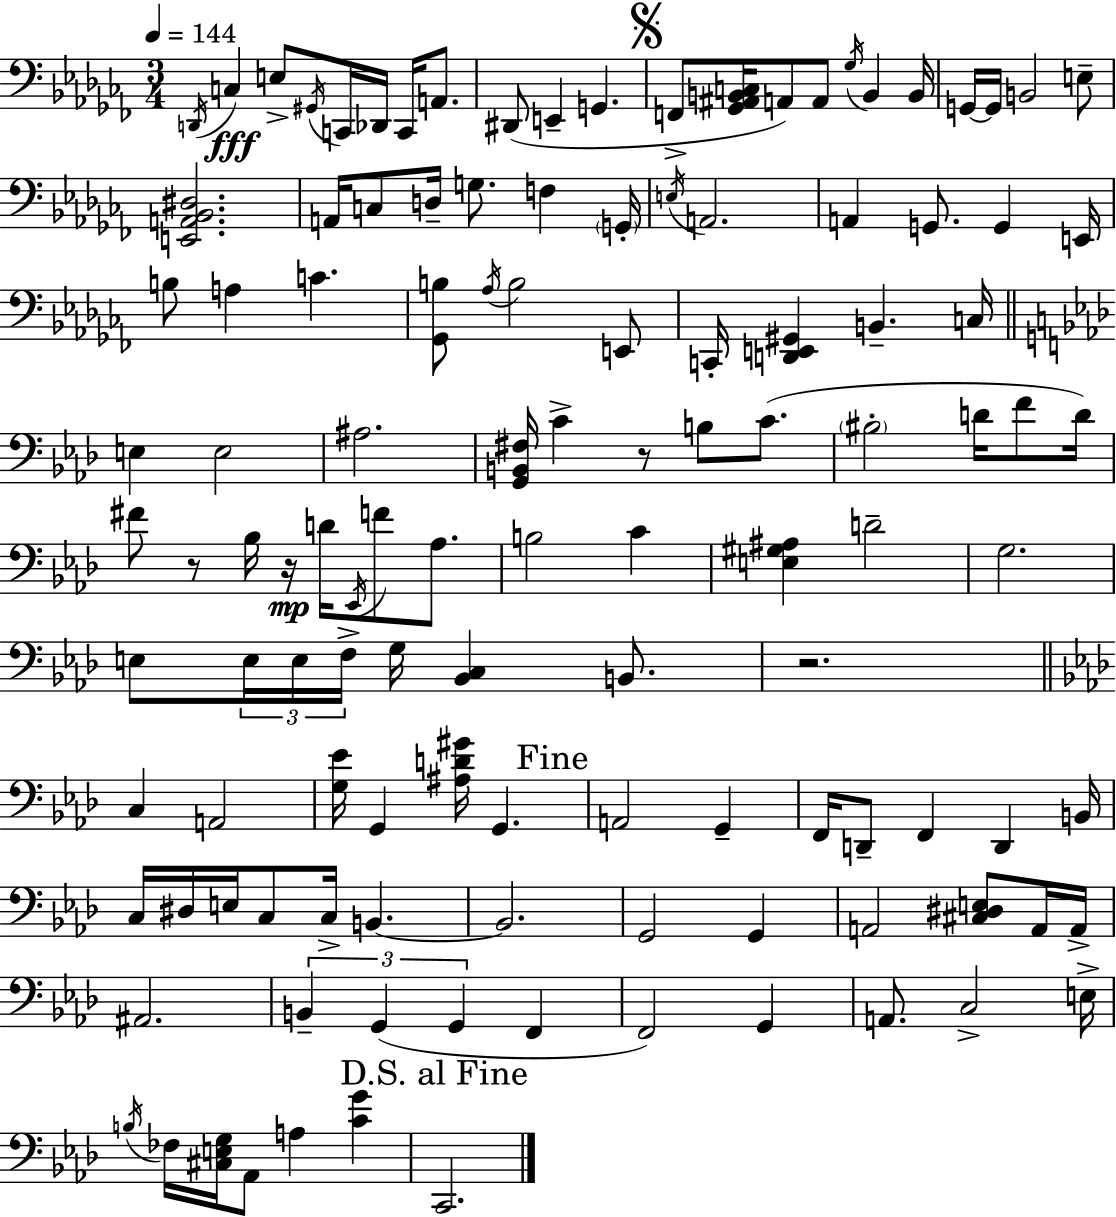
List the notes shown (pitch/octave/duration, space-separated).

{D2/s} C3/q E3/e {G#2/s} C2/s Db2/s C2/s A2/e. D#2/e E2/q G2/q. F2/e [Gb2,A#2,B2,C3]/s A2/e A2/e {Gb3/s} B2/q B2/s G2/s G2/s B2/h E3/e [E2,A2,Bb2,D#3]/h. A2/s C3/e D3/s G3/e. F3/q G2/s {E3/s} A2/h. A2/q G2/e. G2/q E2/s B3/e A3/q C4/q. [Gb2,B3]/e {Ab3/s} B3/h E2/e C2/s [D2,E2,G#2]/q B2/q. C3/s E3/q E3/h A#3/h. [G2,B2,F#3]/s C4/q R/e B3/e C4/e. B#3/h D4/s F4/e D4/s F#4/e R/e Bb3/s R/s D4/s {Eb2/s} F4/e Ab3/e. B3/h C4/q [E3,G#3,A#3]/q D4/h G3/h. E3/e 3(E3/s E3/s F3/s) G3/s [Bb2,C3]/q B2/e. R/h. C3/q A2/h [G3,Eb4]/s G2/q [A#3,D4,G#4]/s G2/q. A2/h G2/q F2/s D2/e F2/q D2/q B2/s C3/s D#3/s E3/s C3/e C3/s B2/q. B2/h. G2/h G2/q A2/h [C#3,D#3,E3]/e A2/s A2/s A#2/h. 3(B2/q G2/q G2/q) F2/q F2/h G2/q A2/e. C3/h E3/s {B3/s} Fb3/s [C#3,E3,G3]/s Ab2/e A3/q [C4,G4]/q C2/h.